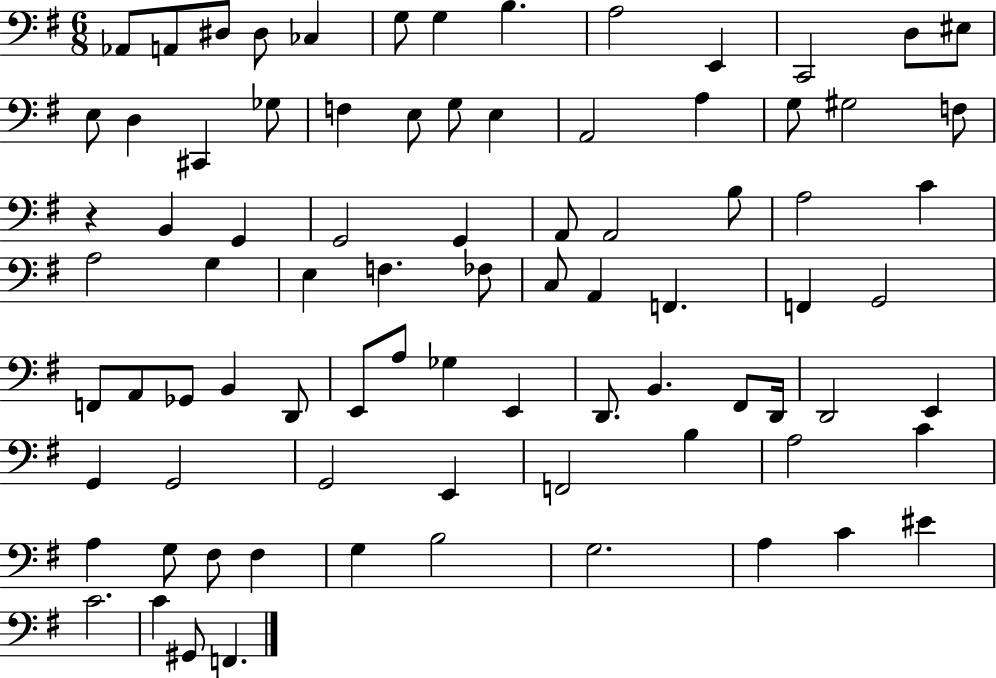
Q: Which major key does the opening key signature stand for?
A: G major